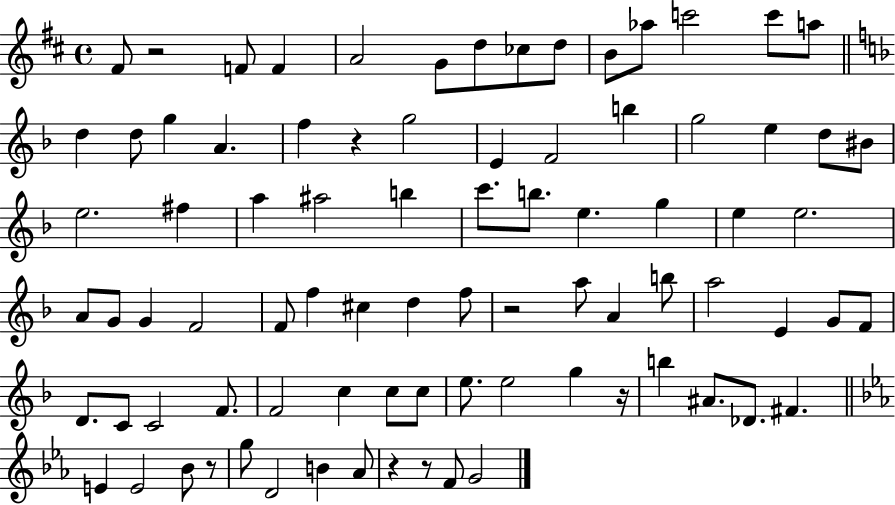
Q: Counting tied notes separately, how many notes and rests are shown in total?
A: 84